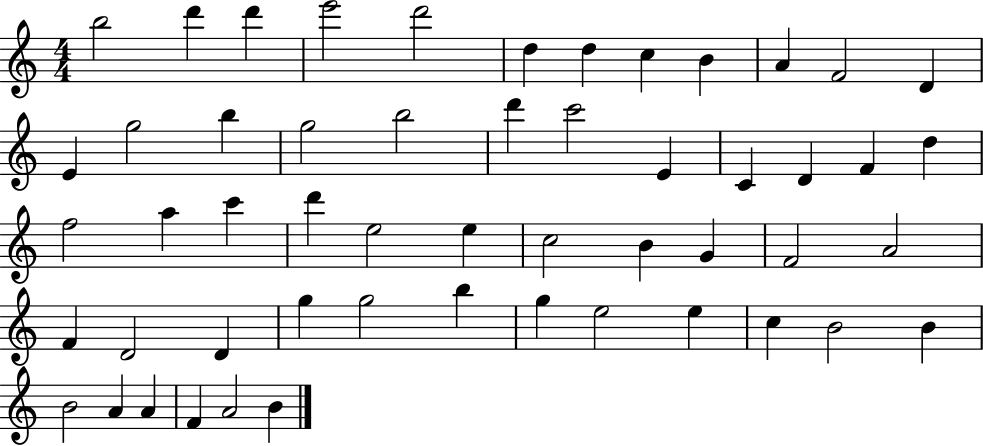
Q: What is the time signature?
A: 4/4